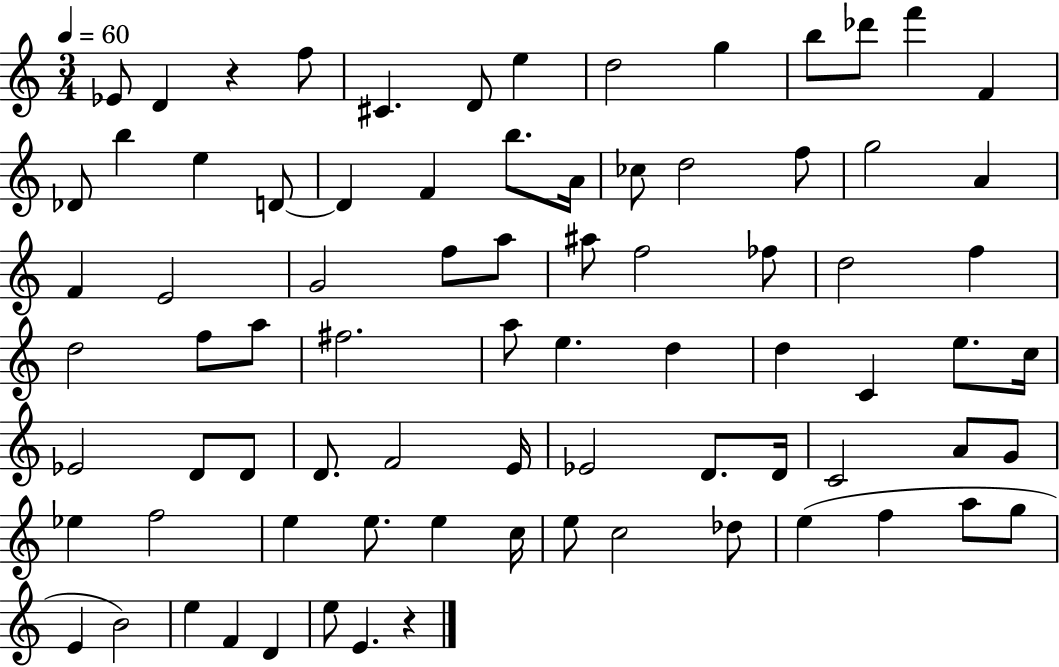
X:1
T:
M:3/4
L:1/8
Q:1/4=60
K:C
_E D2 z2 f | ^C3 D e2 | d4 g2 | b _d' f'2 F2 |
_D b2 e2 =D- | D2 F2 b3/2 A/2 | _c d4 f | g4 A2 |
F2 E4 | G4 f a | ^a f4 _f | d4 f2 |
d4 f a | ^f6 | a e3 d2 | d2 C2 e3/2 c/2 |
_E4 D D | D3/2 F4 E/2 | _E4 D3/2 D/2 | C4 A G |
_e2 f4 | e2 e3/2 e2 c/2 | e c4 _d | (e2 f2 a g |
E2 B4) | e2 F2 D2 | e E3 z2 |]